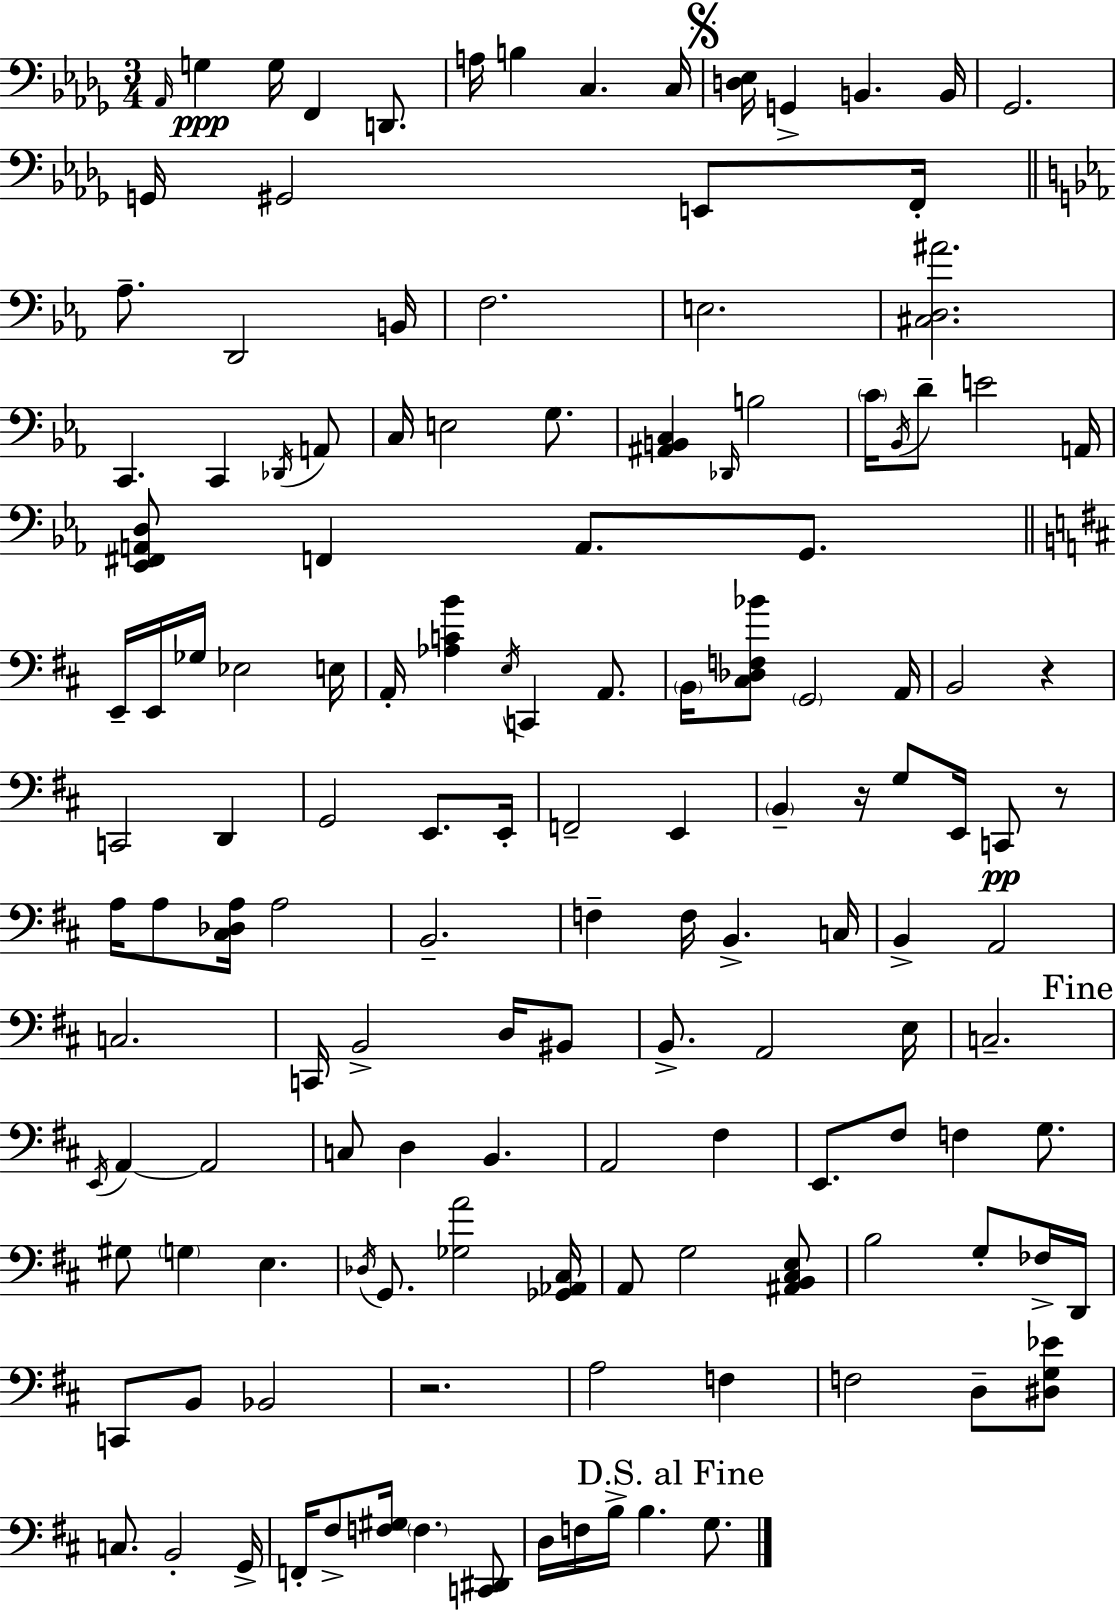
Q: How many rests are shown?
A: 4